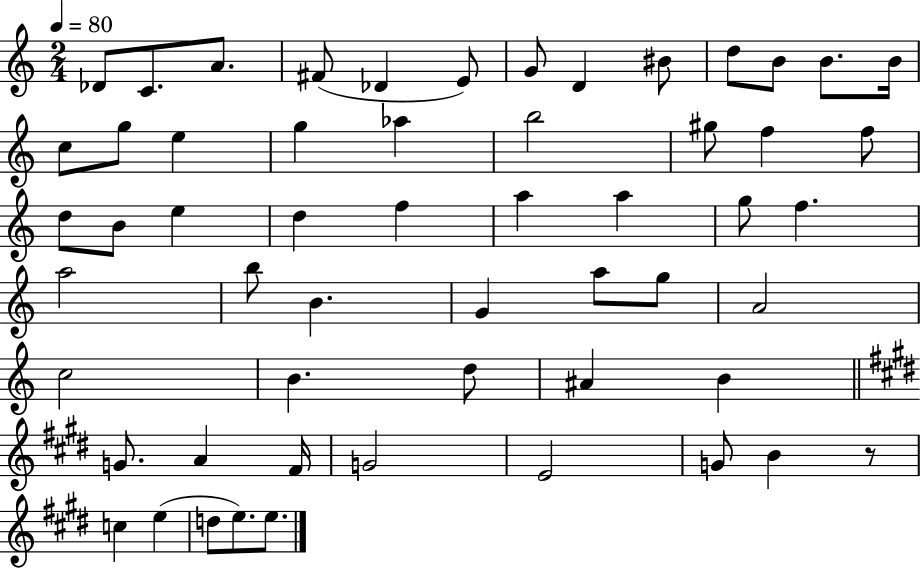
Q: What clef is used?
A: treble